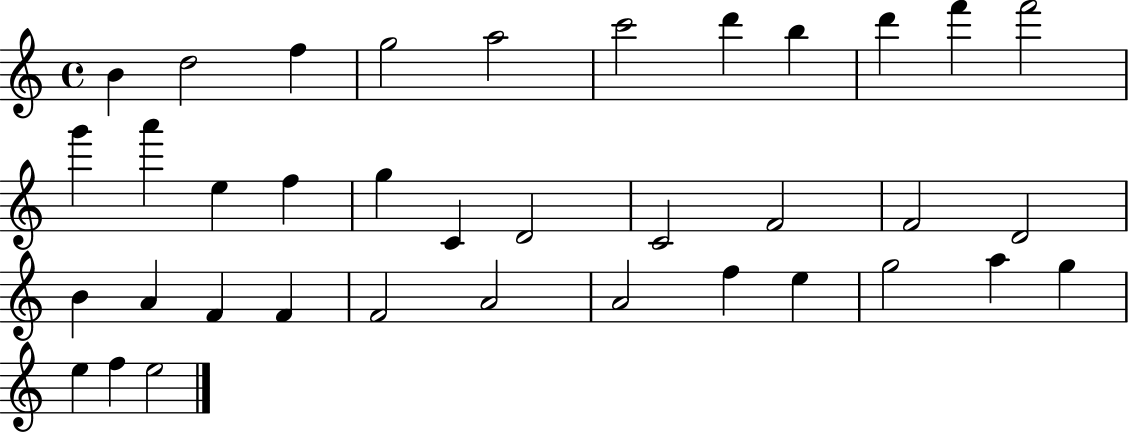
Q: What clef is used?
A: treble